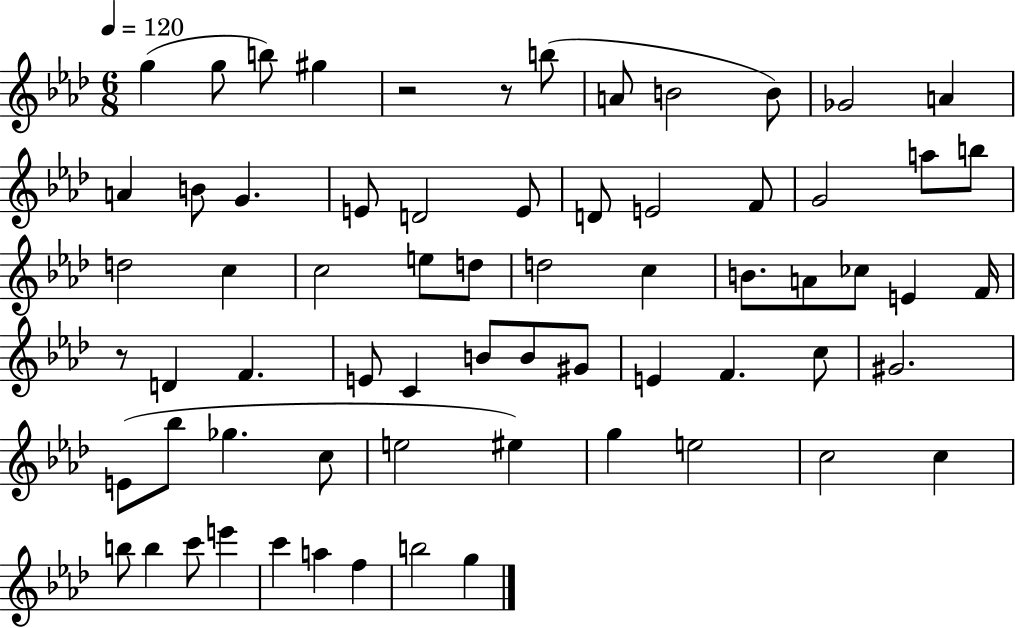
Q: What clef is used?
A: treble